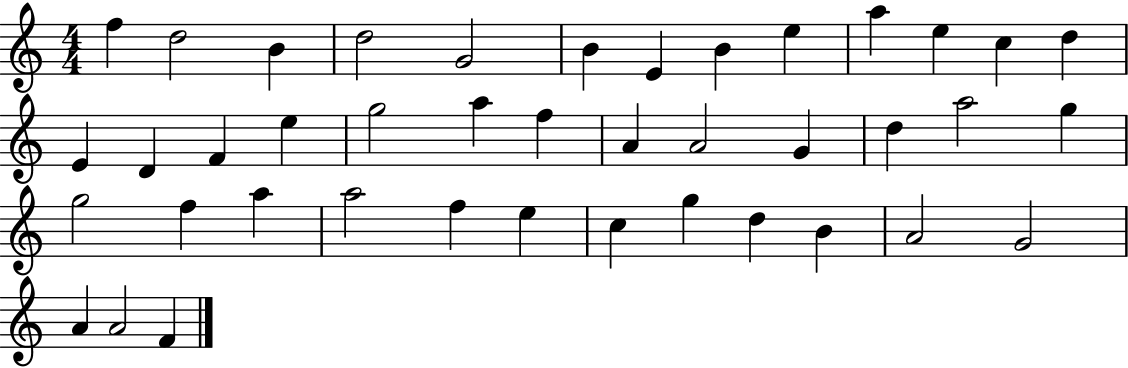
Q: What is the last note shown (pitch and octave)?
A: F4